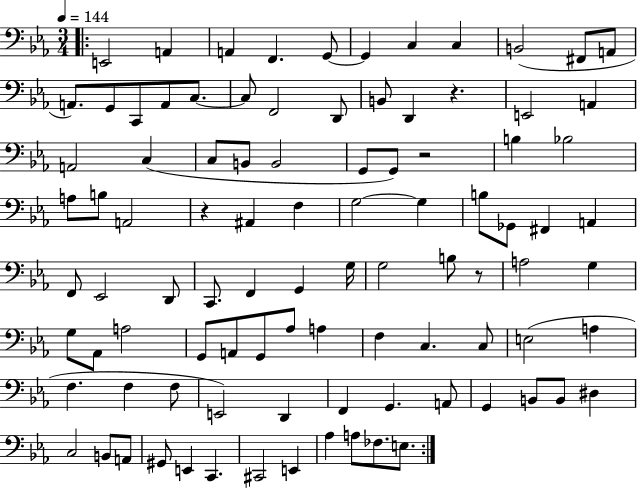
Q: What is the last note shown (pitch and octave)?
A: E3